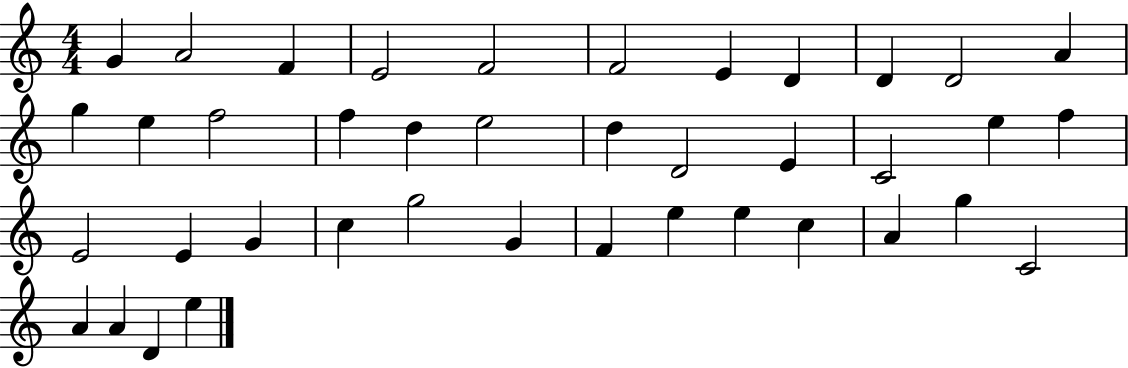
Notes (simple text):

G4/q A4/h F4/q E4/h F4/h F4/h E4/q D4/q D4/q D4/h A4/q G5/q E5/q F5/h F5/q D5/q E5/h D5/q D4/h E4/q C4/h E5/q F5/q E4/h E4/q G4/q C5/q G5/h G4/q F4/q E5/q E5/q C5/q A4/q G5/q C4/h A4/q A4/q D4/q E5/q